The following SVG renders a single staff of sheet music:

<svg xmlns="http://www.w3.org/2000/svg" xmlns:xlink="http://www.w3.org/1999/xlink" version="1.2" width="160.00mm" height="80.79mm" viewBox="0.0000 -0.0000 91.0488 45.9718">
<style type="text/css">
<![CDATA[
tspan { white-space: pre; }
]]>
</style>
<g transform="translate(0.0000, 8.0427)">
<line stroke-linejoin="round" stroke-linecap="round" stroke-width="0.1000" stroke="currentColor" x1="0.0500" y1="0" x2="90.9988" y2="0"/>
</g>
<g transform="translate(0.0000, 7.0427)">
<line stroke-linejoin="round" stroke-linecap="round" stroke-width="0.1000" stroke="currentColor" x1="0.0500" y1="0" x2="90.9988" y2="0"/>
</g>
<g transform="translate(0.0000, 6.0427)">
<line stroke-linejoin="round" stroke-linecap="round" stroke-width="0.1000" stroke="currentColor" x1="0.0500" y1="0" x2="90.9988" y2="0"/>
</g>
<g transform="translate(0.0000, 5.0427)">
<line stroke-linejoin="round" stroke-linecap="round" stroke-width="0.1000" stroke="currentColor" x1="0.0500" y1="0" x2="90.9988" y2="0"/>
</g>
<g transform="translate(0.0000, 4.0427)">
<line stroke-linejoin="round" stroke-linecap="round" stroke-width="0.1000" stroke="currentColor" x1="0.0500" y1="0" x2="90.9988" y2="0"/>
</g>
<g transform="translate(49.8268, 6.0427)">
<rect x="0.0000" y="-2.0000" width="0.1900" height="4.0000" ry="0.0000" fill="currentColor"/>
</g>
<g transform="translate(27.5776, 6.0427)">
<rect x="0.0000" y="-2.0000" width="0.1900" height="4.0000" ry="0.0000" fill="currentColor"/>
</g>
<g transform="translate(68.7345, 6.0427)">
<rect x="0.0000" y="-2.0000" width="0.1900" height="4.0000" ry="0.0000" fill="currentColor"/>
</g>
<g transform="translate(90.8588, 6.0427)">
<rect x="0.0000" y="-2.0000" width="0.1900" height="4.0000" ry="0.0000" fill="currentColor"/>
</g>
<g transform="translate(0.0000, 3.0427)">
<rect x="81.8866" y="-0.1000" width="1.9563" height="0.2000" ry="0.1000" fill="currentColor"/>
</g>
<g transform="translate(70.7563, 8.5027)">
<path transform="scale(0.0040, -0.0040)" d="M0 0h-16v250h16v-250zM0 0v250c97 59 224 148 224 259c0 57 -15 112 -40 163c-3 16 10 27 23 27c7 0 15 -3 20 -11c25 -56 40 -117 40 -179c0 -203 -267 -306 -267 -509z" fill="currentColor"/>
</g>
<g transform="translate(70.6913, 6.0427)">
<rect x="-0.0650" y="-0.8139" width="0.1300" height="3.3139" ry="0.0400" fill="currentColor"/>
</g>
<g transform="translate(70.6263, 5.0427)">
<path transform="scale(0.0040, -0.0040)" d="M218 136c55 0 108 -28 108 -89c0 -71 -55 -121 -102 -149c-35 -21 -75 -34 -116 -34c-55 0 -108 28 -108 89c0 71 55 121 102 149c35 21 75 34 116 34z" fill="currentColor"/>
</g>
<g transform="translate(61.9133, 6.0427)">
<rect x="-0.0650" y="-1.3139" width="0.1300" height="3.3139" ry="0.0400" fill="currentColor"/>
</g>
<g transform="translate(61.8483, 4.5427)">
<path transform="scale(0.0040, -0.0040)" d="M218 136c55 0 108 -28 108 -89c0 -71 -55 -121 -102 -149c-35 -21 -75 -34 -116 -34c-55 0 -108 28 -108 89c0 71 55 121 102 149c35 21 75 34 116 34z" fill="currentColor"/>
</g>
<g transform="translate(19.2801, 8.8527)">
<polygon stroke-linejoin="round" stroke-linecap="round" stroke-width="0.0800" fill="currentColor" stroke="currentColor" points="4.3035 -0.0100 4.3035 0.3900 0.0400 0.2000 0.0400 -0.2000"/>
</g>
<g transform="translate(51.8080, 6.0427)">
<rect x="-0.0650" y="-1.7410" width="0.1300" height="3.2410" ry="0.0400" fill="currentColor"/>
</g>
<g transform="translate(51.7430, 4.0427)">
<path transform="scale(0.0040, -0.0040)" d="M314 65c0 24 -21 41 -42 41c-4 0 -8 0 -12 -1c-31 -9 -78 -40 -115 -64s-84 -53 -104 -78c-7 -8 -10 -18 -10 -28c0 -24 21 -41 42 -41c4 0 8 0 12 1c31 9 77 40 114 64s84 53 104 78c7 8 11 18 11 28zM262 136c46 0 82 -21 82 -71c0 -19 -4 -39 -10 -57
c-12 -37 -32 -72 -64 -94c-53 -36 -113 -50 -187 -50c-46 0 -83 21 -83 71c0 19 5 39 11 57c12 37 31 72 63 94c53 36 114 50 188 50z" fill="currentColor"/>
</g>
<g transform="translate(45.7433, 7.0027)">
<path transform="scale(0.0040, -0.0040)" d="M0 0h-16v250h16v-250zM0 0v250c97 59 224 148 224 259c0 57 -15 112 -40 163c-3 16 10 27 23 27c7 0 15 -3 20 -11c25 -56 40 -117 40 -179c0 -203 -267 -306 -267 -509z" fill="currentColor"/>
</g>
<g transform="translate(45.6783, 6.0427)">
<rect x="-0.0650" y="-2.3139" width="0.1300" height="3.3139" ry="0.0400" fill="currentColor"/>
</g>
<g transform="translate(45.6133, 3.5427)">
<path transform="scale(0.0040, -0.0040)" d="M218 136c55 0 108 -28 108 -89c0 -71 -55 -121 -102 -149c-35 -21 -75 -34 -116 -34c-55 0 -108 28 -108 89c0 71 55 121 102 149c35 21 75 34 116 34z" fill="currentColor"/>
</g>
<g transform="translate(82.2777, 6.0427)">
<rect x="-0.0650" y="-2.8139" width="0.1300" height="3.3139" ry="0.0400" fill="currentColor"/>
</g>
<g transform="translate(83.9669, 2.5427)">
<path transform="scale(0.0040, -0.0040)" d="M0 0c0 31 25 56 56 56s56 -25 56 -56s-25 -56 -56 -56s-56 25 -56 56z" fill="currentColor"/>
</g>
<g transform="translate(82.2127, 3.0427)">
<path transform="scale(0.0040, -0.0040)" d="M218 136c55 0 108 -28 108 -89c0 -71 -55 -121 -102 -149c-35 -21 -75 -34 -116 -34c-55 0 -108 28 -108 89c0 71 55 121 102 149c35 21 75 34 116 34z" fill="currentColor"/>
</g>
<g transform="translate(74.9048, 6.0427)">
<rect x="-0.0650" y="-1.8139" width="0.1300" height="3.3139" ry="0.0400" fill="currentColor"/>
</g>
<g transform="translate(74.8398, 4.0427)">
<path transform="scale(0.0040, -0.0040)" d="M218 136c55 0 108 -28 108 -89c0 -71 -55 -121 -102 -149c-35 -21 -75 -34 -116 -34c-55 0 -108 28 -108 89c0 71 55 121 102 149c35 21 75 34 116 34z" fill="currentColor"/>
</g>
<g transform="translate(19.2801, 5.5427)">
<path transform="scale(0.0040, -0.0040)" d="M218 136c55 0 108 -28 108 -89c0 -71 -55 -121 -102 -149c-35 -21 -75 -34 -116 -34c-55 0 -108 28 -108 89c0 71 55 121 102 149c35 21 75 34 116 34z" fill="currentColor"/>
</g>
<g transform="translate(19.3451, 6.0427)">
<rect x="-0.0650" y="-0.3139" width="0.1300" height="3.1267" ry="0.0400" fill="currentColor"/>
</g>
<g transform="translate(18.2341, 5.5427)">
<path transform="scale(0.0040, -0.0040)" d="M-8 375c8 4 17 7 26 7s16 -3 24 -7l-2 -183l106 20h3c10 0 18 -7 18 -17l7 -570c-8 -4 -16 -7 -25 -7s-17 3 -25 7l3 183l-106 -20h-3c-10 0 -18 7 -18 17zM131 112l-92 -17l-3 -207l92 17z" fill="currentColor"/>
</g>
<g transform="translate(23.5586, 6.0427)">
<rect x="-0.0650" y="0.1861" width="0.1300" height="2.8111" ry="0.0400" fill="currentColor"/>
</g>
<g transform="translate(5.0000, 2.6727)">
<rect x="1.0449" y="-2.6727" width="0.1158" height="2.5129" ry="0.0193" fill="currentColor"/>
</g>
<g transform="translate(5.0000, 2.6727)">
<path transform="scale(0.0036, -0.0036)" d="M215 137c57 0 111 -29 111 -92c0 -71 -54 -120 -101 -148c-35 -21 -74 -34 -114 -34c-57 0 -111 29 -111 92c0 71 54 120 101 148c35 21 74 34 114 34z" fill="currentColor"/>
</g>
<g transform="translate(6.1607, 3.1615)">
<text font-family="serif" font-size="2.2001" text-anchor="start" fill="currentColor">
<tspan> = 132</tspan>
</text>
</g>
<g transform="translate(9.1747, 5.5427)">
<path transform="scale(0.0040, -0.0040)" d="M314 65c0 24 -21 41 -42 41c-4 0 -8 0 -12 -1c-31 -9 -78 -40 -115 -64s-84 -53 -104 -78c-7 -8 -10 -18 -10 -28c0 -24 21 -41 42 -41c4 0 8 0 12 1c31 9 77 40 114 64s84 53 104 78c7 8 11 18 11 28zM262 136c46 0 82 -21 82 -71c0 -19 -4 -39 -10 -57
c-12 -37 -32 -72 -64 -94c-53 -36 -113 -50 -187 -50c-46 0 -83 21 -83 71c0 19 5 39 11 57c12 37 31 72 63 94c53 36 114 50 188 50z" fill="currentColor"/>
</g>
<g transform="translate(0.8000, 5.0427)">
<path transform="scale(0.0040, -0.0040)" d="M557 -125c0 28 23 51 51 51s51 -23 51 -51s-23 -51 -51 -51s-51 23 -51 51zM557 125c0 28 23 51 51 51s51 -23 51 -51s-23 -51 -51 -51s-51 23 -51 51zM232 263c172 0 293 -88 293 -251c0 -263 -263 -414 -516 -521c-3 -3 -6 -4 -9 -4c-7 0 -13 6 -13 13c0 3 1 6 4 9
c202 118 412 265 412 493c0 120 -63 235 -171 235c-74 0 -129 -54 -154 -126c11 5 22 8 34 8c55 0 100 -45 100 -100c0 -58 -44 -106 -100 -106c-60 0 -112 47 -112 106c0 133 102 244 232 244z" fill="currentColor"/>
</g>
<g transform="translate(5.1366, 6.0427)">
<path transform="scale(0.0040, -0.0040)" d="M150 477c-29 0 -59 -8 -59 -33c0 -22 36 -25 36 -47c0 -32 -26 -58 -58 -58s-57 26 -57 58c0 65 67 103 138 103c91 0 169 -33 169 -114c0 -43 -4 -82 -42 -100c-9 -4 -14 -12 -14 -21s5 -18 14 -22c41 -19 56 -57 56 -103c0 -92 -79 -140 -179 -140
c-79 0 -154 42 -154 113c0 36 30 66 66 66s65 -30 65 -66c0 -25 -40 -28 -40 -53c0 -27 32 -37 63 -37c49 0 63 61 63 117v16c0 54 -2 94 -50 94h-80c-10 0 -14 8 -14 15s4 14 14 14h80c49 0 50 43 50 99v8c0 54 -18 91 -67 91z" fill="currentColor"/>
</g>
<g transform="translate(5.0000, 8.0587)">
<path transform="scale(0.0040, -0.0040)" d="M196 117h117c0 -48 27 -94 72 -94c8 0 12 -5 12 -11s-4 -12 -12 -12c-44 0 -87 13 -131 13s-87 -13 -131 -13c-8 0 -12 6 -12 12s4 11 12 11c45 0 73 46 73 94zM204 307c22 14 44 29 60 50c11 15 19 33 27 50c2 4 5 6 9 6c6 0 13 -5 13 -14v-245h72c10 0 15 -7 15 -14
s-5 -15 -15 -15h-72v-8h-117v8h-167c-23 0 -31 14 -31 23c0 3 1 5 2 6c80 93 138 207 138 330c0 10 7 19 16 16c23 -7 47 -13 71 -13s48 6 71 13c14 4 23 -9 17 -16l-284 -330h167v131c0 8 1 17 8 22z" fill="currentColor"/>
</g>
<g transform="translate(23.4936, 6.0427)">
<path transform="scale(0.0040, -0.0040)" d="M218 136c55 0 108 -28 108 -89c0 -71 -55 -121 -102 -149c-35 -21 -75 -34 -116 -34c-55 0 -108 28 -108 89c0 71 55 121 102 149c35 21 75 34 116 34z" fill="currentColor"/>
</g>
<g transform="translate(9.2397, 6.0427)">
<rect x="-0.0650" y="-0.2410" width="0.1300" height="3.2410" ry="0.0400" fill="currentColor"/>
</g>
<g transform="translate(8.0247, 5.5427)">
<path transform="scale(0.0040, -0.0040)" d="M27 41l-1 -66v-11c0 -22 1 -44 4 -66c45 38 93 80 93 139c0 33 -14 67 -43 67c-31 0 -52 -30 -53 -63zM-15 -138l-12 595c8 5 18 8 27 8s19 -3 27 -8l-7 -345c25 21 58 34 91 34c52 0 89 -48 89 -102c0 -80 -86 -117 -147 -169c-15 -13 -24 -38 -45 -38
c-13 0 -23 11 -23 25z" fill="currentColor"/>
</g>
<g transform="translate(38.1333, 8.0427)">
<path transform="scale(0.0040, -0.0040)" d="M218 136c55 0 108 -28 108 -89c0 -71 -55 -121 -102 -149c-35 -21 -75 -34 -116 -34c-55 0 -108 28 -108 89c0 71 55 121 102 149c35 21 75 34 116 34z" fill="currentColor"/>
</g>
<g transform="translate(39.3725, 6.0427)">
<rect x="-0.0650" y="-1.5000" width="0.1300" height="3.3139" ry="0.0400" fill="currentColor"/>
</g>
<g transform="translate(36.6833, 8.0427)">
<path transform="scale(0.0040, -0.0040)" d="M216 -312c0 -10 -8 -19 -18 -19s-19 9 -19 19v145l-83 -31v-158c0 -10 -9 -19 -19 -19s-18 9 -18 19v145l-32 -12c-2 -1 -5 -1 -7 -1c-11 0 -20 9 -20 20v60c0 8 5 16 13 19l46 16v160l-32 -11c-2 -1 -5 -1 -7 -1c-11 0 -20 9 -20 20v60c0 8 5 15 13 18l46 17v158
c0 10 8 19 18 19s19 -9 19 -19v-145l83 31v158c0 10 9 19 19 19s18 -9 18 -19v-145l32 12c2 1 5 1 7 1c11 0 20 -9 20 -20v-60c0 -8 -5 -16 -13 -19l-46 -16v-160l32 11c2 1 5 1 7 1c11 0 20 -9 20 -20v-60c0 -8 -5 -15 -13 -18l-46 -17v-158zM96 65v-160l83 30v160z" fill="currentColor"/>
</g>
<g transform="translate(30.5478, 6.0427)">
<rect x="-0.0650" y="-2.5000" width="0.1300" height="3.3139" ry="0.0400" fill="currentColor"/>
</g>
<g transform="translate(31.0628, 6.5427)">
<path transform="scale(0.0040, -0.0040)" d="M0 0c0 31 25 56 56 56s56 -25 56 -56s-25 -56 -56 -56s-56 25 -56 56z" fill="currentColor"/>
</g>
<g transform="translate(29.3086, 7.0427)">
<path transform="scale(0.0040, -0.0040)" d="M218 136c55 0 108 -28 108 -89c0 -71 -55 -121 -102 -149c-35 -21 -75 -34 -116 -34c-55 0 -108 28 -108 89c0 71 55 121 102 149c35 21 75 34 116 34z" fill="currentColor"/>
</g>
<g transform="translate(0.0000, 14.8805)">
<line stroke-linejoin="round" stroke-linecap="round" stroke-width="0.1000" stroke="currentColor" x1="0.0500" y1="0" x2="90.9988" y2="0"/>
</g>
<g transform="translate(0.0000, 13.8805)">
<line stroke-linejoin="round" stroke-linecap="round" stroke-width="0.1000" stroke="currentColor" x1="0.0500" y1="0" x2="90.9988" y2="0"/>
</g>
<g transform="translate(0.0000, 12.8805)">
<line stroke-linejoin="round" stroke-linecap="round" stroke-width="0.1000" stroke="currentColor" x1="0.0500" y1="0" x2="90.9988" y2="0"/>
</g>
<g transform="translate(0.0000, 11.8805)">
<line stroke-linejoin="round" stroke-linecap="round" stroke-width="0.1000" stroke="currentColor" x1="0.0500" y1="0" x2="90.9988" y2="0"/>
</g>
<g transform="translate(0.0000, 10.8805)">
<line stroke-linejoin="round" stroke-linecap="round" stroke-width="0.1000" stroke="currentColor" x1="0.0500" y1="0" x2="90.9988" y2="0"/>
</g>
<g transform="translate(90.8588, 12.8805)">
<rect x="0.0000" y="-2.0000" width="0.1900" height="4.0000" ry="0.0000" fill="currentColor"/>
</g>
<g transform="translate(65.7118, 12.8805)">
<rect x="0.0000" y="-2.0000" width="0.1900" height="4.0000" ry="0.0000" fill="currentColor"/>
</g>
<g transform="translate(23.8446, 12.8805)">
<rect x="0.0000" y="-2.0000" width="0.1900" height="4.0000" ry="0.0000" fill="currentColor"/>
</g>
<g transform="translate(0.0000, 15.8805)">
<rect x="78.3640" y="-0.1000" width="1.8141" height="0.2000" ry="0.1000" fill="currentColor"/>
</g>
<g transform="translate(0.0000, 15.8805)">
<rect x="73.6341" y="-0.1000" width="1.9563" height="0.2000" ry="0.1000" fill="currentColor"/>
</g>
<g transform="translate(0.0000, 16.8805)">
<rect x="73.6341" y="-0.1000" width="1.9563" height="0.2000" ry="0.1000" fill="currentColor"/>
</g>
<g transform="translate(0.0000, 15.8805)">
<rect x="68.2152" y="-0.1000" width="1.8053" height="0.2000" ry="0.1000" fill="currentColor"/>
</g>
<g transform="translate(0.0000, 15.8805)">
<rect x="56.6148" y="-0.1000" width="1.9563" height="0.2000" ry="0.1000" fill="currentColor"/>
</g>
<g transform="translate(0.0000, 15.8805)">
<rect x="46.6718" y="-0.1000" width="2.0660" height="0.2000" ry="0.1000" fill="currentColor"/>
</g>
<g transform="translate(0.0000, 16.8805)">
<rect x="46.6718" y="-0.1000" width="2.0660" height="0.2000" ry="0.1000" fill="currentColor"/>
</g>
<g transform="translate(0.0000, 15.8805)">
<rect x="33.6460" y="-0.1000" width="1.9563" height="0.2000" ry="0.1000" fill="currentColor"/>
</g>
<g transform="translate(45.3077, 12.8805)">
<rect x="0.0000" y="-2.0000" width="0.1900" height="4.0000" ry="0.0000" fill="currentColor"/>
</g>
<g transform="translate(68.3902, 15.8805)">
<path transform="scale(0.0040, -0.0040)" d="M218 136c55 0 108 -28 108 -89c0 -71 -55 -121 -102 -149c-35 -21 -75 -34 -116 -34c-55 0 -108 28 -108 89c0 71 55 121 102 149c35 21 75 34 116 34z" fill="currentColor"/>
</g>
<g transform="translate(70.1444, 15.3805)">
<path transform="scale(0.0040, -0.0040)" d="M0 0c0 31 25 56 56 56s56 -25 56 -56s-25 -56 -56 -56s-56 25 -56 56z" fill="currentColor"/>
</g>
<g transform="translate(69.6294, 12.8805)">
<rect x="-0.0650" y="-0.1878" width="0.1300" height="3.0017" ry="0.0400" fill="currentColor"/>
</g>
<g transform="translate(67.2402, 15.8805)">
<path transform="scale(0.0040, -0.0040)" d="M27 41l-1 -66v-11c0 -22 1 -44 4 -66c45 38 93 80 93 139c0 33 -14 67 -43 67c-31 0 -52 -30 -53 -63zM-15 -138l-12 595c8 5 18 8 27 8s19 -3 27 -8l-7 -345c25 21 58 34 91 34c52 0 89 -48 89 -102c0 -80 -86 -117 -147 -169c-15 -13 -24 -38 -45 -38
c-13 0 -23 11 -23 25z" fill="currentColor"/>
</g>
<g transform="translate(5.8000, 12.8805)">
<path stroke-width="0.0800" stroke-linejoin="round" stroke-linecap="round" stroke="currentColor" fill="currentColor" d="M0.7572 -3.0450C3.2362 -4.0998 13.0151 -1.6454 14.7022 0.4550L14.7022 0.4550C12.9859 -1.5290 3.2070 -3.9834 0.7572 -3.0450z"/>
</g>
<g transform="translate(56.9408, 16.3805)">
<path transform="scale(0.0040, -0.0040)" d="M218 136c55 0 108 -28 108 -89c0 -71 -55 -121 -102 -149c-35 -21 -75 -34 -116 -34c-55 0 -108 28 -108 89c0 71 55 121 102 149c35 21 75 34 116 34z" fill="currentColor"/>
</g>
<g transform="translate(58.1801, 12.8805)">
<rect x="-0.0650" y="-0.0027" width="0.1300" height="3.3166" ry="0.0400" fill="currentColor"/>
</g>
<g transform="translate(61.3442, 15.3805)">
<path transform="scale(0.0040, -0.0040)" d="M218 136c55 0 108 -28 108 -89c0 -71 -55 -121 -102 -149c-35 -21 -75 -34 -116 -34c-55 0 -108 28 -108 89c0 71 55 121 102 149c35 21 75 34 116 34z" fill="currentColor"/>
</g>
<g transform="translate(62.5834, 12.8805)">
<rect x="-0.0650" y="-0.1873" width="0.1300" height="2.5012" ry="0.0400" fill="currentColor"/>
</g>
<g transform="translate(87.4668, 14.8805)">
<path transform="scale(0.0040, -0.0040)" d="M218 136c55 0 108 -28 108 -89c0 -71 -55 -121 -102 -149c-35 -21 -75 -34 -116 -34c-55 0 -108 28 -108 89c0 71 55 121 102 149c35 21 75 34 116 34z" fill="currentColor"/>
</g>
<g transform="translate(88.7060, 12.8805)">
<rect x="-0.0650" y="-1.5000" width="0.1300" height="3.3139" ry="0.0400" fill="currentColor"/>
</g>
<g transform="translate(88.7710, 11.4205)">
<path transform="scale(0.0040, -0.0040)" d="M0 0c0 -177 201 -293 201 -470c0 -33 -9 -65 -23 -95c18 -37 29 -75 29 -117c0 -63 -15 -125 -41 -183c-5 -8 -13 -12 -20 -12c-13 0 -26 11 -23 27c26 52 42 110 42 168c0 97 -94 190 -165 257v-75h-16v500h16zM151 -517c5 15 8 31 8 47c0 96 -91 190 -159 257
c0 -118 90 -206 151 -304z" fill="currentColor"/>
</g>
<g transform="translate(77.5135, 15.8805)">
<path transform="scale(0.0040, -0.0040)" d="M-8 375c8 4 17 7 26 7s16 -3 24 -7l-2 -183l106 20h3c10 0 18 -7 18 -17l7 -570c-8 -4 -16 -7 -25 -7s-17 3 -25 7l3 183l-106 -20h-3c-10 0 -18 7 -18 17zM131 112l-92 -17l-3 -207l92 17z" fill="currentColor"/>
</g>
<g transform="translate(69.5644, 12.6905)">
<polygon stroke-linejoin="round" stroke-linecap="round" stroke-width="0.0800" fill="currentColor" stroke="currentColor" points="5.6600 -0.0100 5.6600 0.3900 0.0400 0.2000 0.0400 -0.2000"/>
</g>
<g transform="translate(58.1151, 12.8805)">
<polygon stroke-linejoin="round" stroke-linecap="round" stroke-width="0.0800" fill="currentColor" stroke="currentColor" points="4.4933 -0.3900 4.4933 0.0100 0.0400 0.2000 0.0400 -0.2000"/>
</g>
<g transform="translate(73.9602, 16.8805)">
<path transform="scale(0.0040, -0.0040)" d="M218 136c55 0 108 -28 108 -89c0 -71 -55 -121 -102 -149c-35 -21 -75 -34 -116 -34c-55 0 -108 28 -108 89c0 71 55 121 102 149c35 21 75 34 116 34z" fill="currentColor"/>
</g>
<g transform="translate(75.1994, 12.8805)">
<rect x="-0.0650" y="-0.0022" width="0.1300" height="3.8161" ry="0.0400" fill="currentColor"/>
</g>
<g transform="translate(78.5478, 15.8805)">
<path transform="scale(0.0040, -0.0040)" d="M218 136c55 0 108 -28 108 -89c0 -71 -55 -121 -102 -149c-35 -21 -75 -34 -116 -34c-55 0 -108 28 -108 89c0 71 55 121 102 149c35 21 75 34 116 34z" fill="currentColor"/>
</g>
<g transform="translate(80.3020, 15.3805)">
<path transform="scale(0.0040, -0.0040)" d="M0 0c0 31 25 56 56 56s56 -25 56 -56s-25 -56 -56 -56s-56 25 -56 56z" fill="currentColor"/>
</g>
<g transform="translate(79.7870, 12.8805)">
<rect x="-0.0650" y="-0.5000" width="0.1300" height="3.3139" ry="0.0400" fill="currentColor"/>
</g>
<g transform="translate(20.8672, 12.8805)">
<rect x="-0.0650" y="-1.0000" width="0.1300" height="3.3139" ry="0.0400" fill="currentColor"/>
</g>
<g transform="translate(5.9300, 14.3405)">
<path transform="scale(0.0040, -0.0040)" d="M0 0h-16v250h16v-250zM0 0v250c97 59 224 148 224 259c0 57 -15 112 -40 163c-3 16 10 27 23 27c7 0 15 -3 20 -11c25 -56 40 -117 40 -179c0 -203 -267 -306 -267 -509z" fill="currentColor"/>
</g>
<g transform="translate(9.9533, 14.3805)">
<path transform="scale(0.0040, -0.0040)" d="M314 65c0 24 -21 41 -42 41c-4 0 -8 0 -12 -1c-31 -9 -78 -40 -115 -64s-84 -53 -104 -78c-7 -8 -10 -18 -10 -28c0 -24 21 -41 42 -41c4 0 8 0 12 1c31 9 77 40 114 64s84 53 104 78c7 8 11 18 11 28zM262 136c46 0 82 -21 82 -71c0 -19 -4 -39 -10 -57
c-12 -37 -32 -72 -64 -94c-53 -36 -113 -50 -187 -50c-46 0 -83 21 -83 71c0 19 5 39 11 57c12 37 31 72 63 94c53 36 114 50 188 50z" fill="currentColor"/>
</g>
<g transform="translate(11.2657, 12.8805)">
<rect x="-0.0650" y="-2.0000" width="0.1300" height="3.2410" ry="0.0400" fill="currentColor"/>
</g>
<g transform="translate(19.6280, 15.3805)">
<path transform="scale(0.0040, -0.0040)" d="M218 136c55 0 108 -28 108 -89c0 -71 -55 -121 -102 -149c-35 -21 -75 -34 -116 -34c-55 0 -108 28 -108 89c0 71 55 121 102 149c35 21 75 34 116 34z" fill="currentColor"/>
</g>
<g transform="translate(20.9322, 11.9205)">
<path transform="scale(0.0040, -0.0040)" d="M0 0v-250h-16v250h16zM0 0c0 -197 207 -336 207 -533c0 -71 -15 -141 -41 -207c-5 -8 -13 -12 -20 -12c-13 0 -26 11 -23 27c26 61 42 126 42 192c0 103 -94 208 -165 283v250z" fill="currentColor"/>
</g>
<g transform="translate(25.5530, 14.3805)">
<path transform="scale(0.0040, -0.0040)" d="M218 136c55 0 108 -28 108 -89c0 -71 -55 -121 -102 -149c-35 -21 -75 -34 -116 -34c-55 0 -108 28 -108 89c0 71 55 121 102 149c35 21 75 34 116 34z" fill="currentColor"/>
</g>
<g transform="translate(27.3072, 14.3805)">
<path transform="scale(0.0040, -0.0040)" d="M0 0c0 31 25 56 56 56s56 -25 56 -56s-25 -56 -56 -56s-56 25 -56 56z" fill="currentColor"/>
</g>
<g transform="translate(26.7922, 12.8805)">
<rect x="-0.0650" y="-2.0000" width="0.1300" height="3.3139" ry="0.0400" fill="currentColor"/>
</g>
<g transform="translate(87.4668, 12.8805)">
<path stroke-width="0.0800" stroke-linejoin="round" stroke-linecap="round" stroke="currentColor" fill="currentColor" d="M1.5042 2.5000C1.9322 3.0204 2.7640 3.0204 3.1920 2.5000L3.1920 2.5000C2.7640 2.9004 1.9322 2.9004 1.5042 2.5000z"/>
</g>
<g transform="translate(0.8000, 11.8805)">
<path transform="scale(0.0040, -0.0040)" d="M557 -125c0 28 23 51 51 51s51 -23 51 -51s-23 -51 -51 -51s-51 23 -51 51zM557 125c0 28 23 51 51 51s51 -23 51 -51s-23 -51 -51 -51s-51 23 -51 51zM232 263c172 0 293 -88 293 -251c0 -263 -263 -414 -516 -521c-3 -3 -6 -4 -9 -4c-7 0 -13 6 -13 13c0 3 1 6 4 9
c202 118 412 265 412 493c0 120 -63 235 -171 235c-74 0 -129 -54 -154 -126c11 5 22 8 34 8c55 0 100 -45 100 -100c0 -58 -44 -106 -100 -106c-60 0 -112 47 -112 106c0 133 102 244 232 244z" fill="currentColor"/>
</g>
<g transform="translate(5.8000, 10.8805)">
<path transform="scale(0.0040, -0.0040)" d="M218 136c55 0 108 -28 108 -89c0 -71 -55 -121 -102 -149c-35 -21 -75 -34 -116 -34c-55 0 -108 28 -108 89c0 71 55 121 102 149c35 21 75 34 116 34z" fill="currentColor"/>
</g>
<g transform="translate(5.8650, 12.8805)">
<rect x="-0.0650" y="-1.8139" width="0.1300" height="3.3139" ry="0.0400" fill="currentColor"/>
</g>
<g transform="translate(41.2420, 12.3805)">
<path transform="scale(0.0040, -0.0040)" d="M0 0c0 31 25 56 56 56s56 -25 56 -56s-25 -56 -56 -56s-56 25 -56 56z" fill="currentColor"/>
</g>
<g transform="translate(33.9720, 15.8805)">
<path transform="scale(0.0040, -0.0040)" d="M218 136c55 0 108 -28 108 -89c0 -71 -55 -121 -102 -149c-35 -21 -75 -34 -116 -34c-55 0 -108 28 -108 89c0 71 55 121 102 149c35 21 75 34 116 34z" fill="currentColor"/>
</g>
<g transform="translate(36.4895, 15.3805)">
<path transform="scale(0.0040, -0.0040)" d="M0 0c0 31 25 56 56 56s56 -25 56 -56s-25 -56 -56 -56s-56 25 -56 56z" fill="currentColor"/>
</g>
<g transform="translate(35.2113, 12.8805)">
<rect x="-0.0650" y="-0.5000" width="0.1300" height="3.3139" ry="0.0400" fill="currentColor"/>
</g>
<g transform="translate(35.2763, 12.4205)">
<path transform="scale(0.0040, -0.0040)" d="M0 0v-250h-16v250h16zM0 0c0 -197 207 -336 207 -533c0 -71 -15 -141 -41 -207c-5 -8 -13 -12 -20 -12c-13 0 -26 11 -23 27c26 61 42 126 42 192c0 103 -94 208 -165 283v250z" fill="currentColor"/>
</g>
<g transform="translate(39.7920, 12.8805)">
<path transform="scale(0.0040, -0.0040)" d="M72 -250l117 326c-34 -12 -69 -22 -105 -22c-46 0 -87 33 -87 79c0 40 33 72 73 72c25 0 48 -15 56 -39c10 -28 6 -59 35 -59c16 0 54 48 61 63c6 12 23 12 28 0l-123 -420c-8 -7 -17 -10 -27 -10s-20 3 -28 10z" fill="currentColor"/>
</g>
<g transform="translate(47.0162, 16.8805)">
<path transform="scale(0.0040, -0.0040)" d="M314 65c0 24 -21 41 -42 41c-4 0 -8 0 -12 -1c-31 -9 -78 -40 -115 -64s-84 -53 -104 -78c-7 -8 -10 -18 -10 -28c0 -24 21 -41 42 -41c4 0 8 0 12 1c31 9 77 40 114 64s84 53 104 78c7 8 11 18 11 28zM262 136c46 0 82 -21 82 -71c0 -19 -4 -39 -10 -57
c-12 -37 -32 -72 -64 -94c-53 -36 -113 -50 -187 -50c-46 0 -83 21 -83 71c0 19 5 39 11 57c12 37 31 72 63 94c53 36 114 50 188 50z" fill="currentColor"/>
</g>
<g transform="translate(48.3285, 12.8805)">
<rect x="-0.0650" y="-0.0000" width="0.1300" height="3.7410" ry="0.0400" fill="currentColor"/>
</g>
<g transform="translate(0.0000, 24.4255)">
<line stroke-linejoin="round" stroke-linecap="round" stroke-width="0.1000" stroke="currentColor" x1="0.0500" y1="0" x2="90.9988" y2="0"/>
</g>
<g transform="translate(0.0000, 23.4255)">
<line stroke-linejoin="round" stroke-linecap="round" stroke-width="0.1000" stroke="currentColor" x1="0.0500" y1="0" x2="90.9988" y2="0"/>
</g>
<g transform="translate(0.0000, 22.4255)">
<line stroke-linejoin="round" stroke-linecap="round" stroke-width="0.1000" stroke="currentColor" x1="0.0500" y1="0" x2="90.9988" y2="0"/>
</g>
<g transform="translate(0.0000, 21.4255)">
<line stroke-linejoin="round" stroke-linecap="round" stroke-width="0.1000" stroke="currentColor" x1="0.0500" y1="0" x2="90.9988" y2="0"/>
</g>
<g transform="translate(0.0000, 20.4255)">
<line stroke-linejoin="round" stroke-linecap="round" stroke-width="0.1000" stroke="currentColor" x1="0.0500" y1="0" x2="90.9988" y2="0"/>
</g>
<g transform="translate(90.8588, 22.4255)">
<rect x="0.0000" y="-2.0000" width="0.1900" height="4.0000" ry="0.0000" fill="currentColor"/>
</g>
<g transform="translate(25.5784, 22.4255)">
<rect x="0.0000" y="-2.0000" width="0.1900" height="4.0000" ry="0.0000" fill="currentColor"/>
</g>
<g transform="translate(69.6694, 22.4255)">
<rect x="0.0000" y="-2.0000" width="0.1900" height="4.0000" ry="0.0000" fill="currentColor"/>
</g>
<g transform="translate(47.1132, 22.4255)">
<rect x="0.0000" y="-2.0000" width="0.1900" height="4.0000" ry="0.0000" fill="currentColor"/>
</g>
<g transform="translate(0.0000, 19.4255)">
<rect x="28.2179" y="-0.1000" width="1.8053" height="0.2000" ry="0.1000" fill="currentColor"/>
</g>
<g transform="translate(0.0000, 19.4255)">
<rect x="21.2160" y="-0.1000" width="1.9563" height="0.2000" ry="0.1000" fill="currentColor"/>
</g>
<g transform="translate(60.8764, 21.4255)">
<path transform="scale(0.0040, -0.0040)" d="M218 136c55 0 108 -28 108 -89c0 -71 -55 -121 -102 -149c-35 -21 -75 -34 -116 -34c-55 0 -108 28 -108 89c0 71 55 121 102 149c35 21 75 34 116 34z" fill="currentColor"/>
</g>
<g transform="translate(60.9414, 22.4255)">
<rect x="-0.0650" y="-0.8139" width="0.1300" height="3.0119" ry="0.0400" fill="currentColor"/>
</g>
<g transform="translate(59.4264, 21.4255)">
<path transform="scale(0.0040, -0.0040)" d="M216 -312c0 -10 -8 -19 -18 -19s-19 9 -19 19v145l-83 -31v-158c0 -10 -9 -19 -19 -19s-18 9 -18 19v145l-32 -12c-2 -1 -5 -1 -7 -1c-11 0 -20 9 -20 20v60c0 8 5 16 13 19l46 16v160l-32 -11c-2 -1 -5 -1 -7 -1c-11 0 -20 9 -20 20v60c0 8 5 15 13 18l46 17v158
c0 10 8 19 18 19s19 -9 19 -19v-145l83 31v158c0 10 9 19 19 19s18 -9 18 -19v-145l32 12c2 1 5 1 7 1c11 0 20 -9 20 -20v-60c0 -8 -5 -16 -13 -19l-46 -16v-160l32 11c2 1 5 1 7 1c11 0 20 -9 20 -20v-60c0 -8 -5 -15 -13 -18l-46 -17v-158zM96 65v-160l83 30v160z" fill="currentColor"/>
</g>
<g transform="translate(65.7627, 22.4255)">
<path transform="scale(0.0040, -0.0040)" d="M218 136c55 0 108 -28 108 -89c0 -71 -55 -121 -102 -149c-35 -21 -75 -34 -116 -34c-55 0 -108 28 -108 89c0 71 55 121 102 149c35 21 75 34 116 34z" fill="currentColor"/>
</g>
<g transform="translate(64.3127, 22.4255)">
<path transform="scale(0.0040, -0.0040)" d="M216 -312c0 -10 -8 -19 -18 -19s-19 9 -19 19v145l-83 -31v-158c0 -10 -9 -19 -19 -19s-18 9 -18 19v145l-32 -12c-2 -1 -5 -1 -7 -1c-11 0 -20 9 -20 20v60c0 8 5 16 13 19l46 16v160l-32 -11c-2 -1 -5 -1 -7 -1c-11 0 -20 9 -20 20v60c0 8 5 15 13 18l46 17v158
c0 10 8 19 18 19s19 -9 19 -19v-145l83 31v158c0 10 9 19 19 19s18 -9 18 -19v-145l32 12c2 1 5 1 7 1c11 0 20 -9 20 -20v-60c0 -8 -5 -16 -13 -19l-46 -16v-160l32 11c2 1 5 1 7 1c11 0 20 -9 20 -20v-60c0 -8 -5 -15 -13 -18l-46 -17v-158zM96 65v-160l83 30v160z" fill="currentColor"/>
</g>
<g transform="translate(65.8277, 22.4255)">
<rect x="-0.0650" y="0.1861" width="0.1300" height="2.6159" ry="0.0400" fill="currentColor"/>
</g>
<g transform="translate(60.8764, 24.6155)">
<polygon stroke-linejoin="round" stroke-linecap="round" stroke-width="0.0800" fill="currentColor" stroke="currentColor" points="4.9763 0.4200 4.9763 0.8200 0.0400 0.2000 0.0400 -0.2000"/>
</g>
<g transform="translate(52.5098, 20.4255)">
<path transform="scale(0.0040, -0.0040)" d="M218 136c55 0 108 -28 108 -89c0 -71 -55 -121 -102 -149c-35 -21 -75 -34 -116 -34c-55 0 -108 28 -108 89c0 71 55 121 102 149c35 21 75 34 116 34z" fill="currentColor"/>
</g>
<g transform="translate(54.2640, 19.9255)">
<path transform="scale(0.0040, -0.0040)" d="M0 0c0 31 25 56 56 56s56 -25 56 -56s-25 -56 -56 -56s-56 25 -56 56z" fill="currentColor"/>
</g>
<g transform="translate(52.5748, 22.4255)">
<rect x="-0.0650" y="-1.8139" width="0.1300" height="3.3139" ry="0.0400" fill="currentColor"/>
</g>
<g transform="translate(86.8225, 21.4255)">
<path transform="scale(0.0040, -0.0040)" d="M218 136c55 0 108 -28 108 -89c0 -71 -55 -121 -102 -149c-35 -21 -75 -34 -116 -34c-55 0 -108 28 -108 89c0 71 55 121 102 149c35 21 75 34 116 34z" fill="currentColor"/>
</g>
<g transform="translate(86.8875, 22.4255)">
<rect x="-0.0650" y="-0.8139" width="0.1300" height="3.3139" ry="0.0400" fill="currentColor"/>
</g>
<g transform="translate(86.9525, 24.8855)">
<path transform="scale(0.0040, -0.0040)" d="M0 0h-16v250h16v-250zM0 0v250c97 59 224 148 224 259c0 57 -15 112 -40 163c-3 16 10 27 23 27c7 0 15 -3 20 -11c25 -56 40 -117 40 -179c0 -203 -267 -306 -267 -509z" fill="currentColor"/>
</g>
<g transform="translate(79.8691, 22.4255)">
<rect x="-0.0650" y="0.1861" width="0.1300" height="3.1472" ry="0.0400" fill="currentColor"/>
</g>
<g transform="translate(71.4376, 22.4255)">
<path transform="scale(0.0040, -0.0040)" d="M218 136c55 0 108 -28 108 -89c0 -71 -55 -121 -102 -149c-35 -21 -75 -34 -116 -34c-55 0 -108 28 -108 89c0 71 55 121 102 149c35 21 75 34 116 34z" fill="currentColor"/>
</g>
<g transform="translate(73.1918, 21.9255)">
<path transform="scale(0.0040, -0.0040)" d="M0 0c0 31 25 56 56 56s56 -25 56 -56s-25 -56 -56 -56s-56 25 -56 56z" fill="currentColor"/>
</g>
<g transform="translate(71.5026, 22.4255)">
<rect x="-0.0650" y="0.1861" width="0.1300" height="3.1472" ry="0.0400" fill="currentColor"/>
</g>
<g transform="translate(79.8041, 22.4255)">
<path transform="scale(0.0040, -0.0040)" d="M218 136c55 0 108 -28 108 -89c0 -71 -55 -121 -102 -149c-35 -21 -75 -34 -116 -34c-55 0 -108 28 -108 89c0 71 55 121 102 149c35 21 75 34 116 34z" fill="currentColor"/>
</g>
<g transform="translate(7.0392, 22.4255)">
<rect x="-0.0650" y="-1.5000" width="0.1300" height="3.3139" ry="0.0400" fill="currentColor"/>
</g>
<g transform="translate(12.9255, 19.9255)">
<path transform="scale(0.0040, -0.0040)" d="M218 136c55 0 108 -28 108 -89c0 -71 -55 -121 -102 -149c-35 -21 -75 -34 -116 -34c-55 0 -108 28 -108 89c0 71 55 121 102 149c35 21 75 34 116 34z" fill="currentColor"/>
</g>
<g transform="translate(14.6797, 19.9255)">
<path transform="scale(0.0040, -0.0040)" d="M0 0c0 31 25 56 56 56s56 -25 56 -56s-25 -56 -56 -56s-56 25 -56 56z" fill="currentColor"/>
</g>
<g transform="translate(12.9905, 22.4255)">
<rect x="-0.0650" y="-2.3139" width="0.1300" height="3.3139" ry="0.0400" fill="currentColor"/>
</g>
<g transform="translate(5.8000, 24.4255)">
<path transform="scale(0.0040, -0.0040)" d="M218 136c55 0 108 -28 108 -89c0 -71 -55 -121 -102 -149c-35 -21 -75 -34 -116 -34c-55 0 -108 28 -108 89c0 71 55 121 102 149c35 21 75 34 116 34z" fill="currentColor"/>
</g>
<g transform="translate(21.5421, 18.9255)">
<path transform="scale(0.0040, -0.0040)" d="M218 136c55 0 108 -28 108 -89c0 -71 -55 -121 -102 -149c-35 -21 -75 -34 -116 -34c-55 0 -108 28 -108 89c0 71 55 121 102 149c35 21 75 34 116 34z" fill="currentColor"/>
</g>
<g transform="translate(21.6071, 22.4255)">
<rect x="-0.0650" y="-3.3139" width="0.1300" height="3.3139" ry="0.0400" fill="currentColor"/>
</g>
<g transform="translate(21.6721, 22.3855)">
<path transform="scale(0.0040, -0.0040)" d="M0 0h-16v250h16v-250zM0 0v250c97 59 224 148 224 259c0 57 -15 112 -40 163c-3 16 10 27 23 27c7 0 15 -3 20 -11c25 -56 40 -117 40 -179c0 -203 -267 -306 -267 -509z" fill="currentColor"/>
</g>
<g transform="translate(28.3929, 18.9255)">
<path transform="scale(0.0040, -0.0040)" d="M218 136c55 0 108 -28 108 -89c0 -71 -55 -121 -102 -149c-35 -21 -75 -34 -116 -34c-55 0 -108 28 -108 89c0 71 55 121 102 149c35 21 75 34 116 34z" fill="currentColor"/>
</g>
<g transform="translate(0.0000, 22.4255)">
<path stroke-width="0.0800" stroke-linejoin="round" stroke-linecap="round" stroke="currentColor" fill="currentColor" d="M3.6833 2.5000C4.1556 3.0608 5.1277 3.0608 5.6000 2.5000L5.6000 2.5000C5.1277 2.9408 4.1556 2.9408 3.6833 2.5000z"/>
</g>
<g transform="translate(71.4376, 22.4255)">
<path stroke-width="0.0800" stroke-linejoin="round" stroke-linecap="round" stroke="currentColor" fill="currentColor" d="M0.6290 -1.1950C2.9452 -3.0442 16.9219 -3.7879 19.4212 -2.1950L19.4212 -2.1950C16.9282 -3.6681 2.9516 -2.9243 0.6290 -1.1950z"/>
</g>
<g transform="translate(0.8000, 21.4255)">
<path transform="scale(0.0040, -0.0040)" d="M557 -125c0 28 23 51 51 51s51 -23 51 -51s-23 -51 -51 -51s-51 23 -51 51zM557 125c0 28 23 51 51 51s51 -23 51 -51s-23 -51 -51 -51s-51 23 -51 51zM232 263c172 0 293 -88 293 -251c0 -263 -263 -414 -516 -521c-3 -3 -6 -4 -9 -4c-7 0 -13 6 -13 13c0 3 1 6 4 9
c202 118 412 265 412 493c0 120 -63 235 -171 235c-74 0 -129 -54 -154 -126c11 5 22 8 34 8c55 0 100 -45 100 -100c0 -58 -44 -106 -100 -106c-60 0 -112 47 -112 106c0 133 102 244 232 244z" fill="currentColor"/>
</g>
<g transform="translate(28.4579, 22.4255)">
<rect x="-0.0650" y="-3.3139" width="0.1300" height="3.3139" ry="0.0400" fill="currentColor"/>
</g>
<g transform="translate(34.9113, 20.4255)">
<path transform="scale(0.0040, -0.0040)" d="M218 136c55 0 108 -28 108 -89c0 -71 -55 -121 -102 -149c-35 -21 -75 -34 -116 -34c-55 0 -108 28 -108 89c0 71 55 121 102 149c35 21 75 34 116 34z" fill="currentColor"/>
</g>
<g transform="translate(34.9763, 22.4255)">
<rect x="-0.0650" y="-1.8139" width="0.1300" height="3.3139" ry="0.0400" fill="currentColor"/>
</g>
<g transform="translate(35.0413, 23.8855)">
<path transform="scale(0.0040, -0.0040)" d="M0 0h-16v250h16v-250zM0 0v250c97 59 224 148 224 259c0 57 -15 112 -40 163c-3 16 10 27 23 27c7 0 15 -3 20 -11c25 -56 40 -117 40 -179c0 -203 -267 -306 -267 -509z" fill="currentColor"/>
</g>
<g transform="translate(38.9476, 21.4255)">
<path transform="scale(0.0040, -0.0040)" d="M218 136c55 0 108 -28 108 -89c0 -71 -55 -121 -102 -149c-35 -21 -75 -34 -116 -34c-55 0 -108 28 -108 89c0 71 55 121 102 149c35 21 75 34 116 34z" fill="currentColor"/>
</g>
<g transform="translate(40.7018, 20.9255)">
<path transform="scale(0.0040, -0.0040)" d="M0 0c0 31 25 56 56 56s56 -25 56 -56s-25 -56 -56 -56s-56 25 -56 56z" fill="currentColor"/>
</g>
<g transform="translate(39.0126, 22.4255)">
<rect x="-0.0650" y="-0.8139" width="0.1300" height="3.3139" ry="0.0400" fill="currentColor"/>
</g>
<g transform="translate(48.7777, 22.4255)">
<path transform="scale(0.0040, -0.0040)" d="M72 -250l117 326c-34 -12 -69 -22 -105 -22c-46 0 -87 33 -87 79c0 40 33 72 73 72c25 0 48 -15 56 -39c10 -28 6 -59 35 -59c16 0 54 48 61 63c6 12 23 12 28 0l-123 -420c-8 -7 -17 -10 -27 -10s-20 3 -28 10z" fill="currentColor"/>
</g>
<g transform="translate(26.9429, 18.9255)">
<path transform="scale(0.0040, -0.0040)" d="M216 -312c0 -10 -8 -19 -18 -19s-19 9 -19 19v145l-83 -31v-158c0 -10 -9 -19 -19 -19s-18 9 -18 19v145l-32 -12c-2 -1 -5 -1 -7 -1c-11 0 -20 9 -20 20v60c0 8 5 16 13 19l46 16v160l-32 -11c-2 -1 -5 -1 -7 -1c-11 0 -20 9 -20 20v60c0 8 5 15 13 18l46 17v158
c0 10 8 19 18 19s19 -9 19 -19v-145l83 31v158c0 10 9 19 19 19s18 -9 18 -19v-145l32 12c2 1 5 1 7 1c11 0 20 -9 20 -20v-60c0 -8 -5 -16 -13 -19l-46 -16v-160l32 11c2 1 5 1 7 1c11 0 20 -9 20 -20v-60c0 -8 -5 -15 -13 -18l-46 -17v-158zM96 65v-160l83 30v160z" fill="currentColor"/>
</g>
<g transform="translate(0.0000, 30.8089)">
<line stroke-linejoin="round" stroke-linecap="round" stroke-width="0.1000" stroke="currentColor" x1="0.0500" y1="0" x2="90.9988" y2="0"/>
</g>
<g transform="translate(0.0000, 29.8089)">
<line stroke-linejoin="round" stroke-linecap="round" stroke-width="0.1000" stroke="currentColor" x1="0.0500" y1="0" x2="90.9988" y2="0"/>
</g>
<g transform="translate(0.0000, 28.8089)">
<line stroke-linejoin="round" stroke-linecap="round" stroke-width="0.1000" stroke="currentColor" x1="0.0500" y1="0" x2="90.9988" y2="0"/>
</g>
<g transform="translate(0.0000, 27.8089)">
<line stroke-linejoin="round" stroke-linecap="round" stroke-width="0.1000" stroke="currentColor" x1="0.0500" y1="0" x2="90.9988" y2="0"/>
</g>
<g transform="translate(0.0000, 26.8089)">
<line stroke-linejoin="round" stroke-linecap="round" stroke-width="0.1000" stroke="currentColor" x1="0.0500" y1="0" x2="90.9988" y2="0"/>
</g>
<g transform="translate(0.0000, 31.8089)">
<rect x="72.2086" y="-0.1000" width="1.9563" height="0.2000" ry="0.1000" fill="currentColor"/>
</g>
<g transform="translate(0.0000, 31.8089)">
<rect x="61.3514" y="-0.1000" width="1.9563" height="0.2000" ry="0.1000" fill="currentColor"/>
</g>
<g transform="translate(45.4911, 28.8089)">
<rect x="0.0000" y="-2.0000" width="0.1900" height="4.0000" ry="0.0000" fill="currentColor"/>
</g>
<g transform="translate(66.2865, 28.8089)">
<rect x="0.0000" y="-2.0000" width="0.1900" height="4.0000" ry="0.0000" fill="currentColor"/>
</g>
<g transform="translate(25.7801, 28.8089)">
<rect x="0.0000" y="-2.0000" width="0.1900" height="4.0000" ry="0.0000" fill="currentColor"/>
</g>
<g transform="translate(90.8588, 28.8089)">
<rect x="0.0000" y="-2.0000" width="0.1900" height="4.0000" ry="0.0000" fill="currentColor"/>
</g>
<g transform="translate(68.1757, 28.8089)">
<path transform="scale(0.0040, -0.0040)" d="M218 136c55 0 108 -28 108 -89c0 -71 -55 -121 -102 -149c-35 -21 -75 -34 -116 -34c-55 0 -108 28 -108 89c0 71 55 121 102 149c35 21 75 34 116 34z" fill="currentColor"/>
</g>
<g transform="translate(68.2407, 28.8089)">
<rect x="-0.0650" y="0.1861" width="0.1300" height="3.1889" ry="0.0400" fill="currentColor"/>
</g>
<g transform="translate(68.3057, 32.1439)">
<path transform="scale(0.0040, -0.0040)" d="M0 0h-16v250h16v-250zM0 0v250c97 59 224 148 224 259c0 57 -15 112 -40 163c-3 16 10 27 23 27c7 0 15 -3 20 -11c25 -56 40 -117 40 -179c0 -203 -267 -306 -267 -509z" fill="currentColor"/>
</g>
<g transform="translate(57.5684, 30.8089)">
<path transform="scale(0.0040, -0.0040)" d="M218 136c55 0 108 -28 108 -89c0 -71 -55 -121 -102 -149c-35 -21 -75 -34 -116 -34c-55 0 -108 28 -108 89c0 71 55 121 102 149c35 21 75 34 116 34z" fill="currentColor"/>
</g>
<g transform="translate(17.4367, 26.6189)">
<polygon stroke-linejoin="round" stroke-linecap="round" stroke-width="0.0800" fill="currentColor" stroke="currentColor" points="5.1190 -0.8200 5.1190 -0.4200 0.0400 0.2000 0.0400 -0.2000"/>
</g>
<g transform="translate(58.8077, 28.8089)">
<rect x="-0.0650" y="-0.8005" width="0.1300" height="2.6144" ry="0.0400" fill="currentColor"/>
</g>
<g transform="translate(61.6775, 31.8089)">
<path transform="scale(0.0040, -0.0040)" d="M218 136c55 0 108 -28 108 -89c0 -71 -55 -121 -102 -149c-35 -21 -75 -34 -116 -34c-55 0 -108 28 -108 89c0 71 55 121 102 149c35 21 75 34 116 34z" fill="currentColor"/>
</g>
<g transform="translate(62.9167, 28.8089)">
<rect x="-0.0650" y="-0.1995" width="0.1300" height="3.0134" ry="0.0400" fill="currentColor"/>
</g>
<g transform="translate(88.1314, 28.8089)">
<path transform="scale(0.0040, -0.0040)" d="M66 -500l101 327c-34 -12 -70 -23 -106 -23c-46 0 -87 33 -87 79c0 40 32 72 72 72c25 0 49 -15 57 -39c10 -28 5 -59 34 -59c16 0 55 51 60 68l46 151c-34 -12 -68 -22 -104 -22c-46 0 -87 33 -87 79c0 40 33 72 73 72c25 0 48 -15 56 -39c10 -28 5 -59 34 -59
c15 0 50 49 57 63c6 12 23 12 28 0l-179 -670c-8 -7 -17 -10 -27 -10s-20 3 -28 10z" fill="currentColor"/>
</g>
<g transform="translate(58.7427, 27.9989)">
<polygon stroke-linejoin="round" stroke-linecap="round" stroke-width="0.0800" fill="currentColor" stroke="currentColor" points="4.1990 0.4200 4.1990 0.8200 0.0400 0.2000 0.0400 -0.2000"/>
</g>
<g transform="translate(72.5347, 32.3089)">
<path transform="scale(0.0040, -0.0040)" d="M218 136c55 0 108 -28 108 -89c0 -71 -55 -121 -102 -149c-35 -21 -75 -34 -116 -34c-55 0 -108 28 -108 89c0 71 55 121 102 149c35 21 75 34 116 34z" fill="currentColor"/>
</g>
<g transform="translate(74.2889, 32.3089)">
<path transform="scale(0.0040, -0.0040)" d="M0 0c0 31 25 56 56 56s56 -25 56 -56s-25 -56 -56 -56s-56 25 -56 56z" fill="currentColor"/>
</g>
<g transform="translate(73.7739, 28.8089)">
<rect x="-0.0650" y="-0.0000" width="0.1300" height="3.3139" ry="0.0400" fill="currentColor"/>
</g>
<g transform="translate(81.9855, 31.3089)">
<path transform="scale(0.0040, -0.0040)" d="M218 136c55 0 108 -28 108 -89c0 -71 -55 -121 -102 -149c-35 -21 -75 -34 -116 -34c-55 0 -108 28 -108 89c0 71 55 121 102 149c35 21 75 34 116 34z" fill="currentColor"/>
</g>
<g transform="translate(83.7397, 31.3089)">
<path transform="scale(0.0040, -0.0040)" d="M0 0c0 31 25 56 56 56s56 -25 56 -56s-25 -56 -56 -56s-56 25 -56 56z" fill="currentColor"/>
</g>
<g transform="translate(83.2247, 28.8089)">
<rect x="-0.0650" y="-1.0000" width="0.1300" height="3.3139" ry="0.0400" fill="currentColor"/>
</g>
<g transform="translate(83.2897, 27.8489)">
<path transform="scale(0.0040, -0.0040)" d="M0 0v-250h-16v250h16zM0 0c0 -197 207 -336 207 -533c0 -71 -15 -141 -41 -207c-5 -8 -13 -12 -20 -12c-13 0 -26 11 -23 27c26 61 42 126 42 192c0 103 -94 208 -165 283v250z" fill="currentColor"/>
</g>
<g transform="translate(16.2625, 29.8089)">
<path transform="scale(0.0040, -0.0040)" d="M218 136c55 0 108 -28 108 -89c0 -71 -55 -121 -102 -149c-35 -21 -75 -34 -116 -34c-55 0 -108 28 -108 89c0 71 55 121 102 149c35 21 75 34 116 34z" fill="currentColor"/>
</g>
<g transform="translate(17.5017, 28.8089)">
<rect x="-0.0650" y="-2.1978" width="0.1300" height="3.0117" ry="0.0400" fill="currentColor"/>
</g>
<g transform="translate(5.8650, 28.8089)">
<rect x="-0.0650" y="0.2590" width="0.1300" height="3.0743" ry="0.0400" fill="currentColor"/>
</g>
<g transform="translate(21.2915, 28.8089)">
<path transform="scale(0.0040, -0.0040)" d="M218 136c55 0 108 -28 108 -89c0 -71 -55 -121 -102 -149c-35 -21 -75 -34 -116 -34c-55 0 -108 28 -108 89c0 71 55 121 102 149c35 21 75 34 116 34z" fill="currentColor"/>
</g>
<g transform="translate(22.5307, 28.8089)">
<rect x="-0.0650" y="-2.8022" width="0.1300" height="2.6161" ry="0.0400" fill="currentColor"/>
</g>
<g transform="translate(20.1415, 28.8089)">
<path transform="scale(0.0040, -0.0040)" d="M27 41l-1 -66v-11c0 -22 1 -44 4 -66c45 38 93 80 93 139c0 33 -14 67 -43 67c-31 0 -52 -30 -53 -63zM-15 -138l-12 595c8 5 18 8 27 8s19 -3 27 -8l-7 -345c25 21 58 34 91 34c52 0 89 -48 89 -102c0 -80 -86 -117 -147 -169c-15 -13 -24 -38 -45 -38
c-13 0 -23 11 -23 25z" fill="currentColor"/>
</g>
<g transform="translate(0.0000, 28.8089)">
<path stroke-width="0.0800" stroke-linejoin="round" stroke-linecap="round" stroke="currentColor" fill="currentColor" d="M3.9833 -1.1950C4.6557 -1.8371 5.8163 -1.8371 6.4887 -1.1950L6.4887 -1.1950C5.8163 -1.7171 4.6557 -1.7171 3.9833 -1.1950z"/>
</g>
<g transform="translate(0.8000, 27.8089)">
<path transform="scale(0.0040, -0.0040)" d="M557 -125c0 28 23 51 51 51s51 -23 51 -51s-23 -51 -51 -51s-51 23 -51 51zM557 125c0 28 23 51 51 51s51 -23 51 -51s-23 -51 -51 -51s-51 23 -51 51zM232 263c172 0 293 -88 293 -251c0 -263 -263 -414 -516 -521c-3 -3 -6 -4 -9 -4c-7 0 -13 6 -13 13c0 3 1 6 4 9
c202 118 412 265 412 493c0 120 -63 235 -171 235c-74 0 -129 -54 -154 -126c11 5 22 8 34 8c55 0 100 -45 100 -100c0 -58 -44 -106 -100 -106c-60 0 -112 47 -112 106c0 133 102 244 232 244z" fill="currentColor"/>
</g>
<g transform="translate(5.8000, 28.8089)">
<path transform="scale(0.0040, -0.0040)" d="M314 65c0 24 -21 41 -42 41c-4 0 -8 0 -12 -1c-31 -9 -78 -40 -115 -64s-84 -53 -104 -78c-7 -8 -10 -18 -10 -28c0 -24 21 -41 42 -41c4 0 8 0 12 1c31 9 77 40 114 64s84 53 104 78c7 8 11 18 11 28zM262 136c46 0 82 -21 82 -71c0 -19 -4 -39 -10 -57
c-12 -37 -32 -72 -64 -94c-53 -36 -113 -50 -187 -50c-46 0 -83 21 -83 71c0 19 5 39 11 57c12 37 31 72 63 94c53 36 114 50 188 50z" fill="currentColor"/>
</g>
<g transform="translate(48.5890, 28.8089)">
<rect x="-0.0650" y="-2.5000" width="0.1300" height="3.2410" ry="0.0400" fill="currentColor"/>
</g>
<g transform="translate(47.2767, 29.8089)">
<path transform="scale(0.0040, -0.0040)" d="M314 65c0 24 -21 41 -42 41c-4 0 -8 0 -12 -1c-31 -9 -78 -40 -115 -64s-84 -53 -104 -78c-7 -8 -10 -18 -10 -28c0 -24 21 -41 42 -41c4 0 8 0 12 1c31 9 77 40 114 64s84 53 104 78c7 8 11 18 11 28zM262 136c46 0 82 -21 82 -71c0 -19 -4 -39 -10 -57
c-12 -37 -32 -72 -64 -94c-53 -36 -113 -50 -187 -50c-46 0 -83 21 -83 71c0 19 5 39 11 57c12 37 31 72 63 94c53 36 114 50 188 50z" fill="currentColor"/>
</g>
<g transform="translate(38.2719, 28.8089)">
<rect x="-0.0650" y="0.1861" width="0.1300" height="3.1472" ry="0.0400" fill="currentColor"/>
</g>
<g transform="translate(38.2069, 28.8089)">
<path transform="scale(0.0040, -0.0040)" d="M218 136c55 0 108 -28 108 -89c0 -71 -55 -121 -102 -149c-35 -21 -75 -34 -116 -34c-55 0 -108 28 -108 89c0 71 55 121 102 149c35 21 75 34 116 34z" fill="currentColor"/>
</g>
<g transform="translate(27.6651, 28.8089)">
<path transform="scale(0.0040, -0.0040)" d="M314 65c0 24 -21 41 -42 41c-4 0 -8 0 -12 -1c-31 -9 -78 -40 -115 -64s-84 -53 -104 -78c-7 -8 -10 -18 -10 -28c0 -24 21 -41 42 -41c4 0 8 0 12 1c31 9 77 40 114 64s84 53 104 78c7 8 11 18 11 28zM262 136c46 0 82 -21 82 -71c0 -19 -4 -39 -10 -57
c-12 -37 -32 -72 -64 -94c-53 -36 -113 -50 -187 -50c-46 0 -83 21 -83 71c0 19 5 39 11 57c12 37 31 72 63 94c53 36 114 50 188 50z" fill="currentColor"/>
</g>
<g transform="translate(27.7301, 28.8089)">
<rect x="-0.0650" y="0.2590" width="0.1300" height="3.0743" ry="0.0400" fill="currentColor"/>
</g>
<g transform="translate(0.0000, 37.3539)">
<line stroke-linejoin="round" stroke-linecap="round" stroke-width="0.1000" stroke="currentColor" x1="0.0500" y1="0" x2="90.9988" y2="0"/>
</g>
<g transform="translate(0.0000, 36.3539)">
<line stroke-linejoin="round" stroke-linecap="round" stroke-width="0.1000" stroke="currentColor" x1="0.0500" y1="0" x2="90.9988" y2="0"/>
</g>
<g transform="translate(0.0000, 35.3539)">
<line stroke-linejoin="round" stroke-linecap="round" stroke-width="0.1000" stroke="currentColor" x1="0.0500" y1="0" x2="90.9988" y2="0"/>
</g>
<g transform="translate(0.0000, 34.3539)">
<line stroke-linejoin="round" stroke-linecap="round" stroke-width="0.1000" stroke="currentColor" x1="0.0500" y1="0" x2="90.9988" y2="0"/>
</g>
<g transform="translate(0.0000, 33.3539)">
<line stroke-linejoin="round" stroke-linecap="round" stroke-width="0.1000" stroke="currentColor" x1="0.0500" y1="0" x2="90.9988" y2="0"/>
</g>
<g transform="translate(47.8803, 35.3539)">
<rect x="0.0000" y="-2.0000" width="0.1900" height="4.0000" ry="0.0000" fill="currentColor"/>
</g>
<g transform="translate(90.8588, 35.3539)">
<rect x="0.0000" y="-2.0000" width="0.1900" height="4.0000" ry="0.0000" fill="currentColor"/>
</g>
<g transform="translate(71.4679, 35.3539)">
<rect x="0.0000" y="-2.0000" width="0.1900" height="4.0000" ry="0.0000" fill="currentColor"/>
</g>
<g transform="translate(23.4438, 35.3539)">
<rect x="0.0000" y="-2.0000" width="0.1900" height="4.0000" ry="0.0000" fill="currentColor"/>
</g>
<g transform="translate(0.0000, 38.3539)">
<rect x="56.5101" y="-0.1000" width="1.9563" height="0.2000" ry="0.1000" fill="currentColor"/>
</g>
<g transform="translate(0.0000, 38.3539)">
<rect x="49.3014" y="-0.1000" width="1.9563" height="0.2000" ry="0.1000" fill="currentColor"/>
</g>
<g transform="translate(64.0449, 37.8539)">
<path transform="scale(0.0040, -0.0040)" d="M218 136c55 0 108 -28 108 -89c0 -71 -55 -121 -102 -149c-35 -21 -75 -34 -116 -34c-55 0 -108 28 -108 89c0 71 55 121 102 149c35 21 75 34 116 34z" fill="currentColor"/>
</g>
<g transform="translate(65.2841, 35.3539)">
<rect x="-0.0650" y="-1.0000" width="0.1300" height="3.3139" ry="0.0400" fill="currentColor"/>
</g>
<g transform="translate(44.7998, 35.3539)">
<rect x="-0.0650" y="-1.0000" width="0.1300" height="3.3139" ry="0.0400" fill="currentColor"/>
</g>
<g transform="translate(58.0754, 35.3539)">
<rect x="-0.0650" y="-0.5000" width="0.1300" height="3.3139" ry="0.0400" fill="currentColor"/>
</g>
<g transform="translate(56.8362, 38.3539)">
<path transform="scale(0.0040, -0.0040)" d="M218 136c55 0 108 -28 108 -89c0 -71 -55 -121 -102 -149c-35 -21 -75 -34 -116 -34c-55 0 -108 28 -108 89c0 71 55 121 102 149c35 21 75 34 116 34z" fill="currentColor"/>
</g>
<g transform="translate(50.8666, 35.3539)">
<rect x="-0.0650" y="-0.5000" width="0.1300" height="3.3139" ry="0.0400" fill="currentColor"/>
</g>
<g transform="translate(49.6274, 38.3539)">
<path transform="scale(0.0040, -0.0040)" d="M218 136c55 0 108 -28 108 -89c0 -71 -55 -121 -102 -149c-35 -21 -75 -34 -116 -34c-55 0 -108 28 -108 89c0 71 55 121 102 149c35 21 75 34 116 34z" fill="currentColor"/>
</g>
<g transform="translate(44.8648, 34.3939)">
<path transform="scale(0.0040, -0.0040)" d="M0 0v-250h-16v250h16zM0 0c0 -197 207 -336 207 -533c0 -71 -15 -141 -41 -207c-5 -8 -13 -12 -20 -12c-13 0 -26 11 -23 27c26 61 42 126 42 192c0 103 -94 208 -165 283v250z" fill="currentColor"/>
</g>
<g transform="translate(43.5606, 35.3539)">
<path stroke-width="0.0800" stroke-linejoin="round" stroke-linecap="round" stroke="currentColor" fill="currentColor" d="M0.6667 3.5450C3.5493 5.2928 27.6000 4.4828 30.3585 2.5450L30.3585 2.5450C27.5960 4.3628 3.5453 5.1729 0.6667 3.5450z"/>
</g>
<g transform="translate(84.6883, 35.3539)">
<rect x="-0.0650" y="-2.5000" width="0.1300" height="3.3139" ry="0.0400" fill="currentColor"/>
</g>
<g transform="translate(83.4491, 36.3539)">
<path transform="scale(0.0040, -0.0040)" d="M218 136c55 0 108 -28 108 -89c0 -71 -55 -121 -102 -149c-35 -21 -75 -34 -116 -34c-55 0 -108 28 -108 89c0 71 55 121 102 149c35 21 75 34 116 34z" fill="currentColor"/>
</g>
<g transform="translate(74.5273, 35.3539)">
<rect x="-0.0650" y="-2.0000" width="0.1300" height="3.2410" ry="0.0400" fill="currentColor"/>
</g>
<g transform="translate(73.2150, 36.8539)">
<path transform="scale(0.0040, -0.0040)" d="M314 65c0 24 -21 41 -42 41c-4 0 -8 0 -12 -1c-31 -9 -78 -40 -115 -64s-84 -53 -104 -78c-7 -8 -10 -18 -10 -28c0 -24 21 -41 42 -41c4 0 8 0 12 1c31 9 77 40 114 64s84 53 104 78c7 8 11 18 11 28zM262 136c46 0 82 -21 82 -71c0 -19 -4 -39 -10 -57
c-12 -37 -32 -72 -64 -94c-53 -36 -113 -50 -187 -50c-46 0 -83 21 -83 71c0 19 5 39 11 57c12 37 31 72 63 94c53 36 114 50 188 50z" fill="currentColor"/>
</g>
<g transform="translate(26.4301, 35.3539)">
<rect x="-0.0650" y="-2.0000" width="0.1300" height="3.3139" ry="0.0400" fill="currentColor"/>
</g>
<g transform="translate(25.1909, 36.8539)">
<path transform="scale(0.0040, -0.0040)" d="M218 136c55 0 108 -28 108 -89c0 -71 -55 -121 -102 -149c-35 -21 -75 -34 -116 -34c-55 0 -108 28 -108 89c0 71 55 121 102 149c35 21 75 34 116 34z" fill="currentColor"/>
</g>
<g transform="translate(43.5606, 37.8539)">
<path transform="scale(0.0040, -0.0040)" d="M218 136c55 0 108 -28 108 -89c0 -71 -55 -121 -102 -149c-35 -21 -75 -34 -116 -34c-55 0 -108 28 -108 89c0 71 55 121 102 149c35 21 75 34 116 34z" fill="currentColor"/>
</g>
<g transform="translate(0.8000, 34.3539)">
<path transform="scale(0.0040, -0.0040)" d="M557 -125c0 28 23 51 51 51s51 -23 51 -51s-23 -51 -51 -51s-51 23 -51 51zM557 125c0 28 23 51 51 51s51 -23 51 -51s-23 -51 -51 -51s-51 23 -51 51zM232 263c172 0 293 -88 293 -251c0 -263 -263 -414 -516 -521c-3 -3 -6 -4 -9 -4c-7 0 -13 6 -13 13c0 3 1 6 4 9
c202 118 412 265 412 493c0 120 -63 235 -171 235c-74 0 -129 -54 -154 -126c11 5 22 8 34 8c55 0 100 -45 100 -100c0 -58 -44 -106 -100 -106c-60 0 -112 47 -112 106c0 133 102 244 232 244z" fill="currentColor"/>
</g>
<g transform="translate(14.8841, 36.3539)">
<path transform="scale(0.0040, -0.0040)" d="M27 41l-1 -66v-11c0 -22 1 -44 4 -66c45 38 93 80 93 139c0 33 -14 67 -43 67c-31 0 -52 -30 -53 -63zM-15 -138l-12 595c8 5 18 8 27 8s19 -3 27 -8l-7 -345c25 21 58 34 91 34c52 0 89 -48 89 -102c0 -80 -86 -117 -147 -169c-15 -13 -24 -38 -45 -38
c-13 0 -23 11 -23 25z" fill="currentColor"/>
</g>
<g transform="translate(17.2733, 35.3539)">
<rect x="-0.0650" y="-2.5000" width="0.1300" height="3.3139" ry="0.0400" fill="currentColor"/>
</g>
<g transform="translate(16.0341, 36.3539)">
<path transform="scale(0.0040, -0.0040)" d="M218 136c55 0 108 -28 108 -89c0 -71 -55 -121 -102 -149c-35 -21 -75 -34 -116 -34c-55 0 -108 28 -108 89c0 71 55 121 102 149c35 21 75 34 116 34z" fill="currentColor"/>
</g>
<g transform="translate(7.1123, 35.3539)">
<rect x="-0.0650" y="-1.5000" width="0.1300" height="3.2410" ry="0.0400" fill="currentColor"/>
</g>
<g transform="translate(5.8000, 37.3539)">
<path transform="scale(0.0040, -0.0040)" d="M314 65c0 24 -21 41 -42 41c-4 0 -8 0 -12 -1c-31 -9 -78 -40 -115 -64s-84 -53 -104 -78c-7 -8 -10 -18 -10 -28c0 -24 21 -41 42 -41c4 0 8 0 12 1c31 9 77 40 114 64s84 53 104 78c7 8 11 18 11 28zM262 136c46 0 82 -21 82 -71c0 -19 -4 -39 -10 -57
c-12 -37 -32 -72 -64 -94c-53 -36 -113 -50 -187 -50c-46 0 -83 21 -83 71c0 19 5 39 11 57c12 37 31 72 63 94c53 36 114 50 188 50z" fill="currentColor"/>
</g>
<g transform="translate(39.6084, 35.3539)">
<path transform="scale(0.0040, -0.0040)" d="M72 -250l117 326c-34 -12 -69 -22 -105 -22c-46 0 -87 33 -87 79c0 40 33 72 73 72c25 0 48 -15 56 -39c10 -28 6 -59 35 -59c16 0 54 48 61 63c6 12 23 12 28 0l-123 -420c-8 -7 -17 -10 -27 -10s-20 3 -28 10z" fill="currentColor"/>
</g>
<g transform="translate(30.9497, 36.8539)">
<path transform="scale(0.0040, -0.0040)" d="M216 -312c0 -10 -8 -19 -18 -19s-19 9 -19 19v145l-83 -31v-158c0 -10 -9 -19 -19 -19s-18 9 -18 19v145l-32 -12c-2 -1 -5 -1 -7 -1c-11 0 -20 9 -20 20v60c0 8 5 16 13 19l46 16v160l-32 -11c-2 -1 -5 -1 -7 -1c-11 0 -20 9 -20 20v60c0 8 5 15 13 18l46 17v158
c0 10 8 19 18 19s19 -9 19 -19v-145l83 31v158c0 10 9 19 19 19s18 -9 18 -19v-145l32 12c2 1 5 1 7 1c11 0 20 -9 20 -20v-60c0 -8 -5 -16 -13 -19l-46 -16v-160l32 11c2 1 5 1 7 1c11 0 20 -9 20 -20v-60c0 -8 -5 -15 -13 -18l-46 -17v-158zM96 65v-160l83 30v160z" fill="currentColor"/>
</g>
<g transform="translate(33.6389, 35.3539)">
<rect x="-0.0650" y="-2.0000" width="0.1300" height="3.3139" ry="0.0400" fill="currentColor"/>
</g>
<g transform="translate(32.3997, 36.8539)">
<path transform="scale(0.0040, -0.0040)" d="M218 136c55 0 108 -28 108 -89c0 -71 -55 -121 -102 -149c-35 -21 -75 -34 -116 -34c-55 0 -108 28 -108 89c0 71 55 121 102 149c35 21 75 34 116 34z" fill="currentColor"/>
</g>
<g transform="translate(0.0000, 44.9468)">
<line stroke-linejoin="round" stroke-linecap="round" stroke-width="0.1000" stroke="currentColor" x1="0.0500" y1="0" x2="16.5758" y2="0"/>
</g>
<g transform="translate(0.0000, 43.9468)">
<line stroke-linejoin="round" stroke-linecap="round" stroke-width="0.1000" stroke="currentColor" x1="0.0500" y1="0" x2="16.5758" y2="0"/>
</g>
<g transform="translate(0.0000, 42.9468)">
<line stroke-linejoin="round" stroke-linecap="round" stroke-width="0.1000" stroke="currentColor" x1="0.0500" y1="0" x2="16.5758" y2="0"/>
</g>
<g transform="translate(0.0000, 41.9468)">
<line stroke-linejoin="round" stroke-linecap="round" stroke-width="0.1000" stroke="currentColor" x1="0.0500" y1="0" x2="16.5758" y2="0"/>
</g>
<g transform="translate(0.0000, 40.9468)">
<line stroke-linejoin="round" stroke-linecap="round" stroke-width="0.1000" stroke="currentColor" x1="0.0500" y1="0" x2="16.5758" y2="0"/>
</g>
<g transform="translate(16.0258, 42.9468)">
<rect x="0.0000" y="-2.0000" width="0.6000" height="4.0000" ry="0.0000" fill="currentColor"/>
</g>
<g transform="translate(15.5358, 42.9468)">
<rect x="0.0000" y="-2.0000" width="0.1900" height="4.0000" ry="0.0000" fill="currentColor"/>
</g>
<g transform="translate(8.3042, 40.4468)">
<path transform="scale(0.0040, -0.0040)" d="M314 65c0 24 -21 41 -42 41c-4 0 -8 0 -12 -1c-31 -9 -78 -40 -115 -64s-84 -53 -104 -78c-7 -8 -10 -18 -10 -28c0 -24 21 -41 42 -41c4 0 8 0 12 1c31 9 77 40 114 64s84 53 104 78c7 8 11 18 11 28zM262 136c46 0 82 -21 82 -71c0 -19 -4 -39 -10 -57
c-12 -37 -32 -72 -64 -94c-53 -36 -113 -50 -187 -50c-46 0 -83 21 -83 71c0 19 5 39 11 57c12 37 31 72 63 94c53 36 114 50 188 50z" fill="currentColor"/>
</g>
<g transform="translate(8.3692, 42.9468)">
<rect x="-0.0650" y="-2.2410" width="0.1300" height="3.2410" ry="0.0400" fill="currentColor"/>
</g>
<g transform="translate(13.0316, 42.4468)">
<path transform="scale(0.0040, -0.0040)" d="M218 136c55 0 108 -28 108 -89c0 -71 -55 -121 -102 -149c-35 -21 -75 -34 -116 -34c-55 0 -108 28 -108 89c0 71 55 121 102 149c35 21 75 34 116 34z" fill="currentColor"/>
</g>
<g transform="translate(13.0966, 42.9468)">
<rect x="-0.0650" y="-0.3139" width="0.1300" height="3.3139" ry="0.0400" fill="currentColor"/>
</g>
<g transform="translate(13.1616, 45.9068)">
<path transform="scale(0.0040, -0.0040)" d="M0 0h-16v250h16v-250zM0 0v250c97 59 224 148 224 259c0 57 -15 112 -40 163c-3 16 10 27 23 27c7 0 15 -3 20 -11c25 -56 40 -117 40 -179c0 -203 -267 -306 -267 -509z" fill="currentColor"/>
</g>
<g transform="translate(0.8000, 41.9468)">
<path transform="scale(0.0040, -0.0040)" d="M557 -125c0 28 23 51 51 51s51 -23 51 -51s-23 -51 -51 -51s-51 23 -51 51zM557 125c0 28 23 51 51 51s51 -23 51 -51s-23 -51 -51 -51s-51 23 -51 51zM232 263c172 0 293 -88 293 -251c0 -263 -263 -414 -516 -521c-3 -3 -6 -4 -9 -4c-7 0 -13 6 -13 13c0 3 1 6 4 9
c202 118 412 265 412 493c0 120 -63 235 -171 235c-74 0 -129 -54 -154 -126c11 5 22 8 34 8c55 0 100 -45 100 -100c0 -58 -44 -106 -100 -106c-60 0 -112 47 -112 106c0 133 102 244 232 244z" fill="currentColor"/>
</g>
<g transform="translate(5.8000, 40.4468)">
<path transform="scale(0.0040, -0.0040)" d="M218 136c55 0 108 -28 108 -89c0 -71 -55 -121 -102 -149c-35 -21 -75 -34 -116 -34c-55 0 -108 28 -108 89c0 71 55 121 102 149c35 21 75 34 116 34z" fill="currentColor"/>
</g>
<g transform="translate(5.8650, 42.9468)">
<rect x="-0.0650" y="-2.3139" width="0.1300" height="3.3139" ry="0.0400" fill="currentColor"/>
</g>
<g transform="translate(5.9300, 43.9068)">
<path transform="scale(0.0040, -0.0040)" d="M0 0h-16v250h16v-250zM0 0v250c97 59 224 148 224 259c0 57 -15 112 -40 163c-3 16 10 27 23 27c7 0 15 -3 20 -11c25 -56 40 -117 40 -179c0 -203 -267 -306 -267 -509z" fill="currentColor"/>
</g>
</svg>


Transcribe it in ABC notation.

X:1
T:
M:3/4
L:1/8
Q:1/4=132
K:C clef=bass
_E,4 =E, D, | B,,3 ^G,,2 B, | A,4 G,2 | F, A,2 C3 |
(A, A,,4 F,,) | A,,3 E,,3/2 z3/2 | C,,4 D,, F,, | _E,,3/2 C,, =E,,3 G,,/2- |
G,,2 B,3 D | ^D2 A, F,3 | z A,3 ^F, ^D, | (D,3 D,2 F, |
D,4) B,, _D, | D,4 D,2 | B,,4 G,, E,, | D, D,,3 F,,3/2 z/2 |
G,,4 _B,,2 | A,,2 ^A,,2 z (F,, | E,,2 E,,2 F,,2 | A,,4) B,,2 |
B, B,4 E, |]